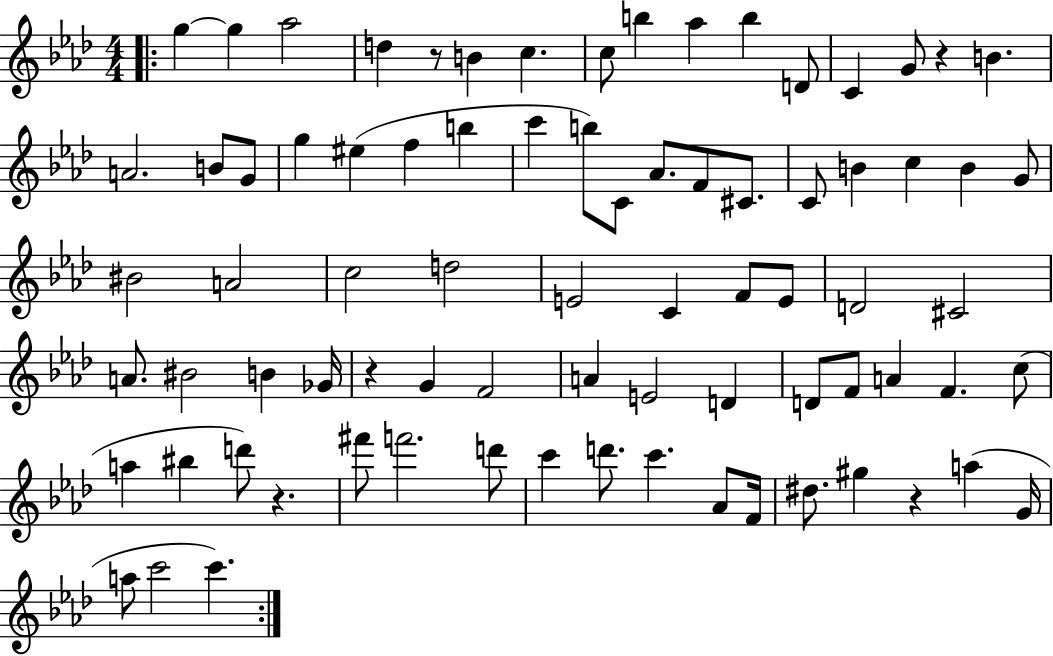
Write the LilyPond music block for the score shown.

{
  \clef treble
  \numericTimeSignature
  \time 4/4
  \key aes \major
  \repeat volta 2 { \bar ".|:" g''4~ g''4 aes''2 | d''4 r8 b'4 c''4. | c''8 b''4 aes''4 b''4 d'8 | c'4 g'8 r4 b'4. | \break a'2. b'8 g'8 | g''4 eis''4( f''4 b''4 | c'''4 b''8) c'8 aes'8. f'8 cis'8. | c'8 b'4 c''4 b'4 g'8 | \break bis'2 a'2 | c''2 d''2 | e'2 c'4 f'8 e'8 | d'2 cis'2 | \break a'8. bis'2 b'4 ges'16 | r4 g'4 f'2 | a'4 e'2 d'4 | d'8 f'8 a'4 f'4. c''8( | \break a''4 bis''4 d'''8) r4. | fis'''8 f'''2. d'''8 | c'''4 d'''8. c'''4. aes'8 f'16 | dis''8. gis''4 r4 a''4( g'16 | \break a''8 c'''2 c'''4.) | }
}